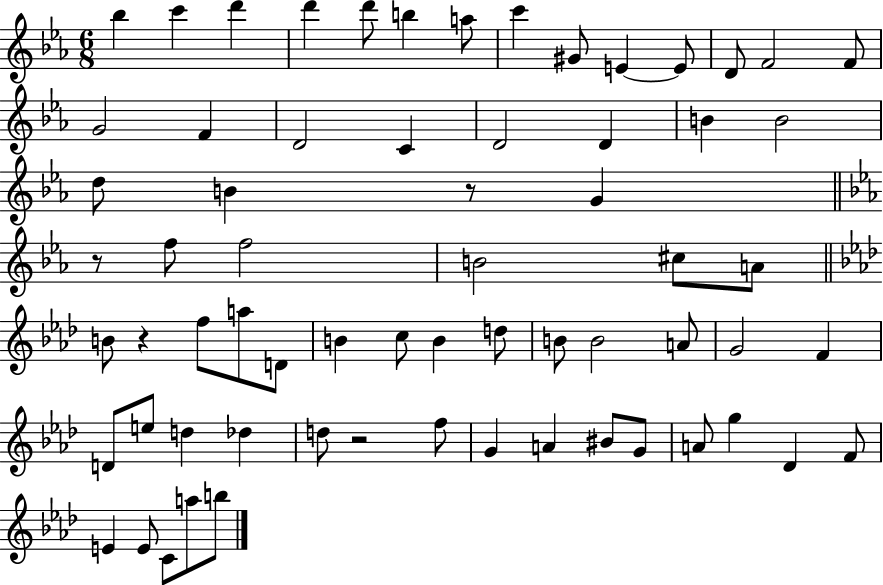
Bb5/q C6/q D6/q D6/q D6/e B5/q A5/e C6/q G#4/e E4/q E4/e D4/e F4/h F4/e G4/h F4/q D4/h C4/q D4/h D4/q B4/q B4/h D5/e B4/q R/e G4/q R/e F5/e F5/h B4/h C#5/e A4/e B4/e R/q F5/e A5/e D4/e B4/q C5/e B4/q D5/e B4/e B4/h A4/e G4/h F4/q D4/e E5/e D5/q Db5/q D5/e R/h F5/e G4/q A4/q B#4/e G4/e A4/e G5/q Db4/q F4/e E4/q E4/e C4/e A5/e B5/e